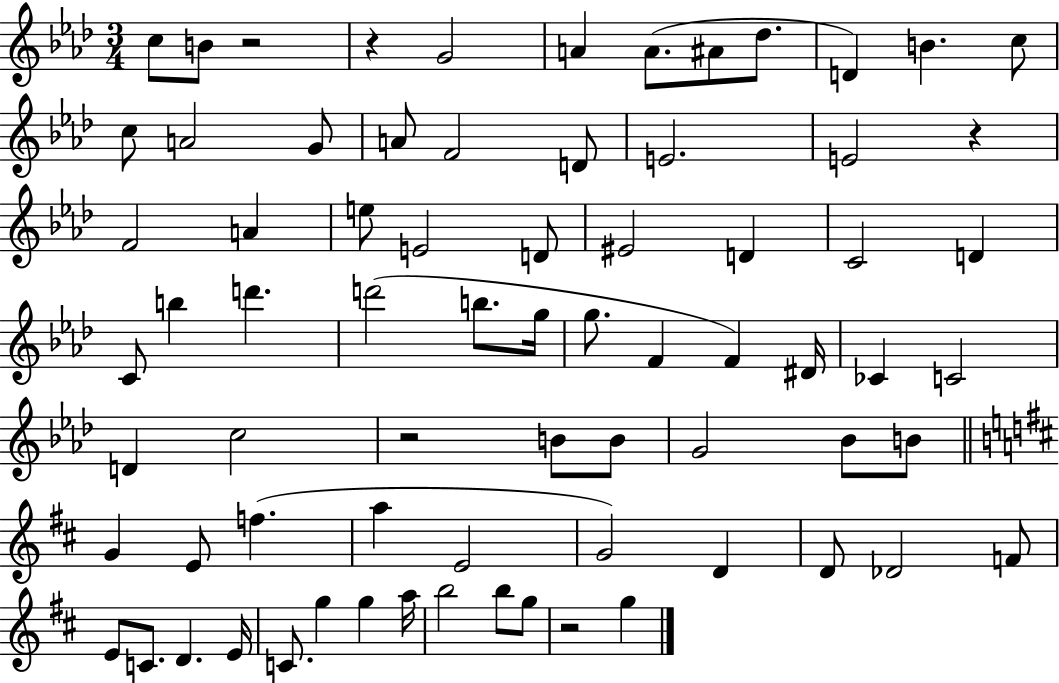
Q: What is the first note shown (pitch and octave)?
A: C5